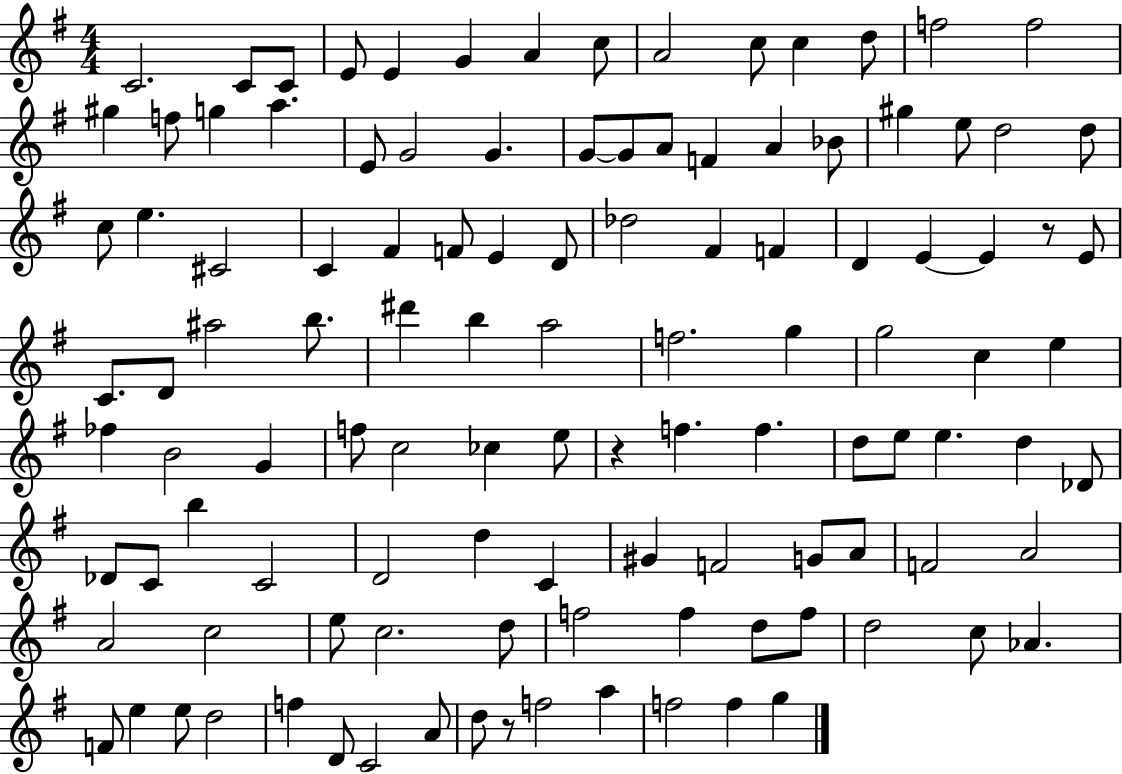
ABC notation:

X:1
T:
M:4/4
L:1/8
K:G
C6 C C | E E2 G2 A2 c | A4 c c2 d | =f4 =f4 |
^g2 =f =g2 a3 | E G4 G3 | G- G A =F2 A2 _B | ^g2 e d4 d |
c e3 ^C4 | C2 F2 =F E2 D | _d4 F2 =F2 | D2 E2- E2 z E |
C3/2 D ^a4 b3/2 | ^d'2 b2 a4 | =f6 g2 | g4 c2 e2 |
_f2 B4 G2 | =f c4 _c2 e | z2 =f3 =f3 | d e e3 d2 _D |
_D C b2 C4 | D4 d2 C2 | ^G2 =F4 =G A | =F4 A4 |
A4 c4 | e c6 d | =f4 =f2 d =f | d4 c _A3 |
=F e2 e d4 | =f2 D C4 A | d z =f4 a2 | =f4 =f2 g2 |]